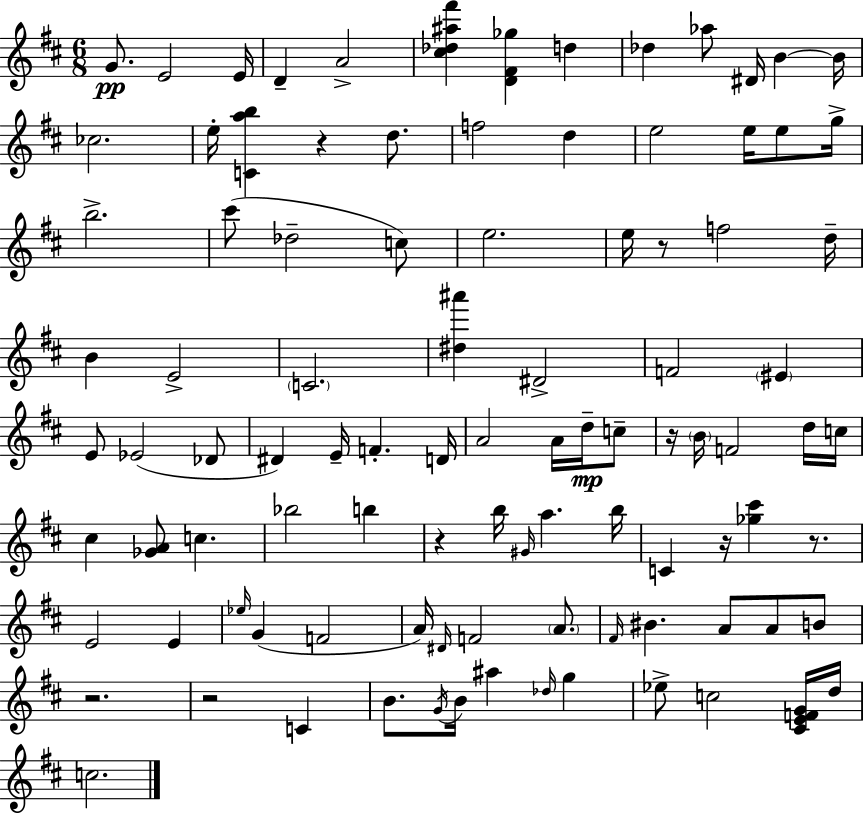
X:1
T:
M:6/8
L:1/8
K:D
!pp!G3/2 E4 E/2 | !tenuto!D2 !accent!A4 | [c_d^af']2 [=DF_g]2 =d2 | _d2 _a ^D/2 B2- B/2 |
_c6 | .e/2 [=Cab]2 z2 d3/2 | =f4 d2 | e4 e/2 e !accent!g/2 |
!accent!b6 | (c' !tenuto!_d4 =c) | e6 | e/2 z =f4 !tenuto!d/2 |
B2 !accent!E4 | =C6 | [^d^a']2 !accent!^D4 | =F4 ^E2 |
E (_E4 _D | ^D2) !tenuto!E/2 .=F3 =D/2 | A4 A/2 !mp!!tenuto!d/2 !tenuto!=c | z/2 B/2 =F4 d/2 =c/2 |
c2 [_GA] =c3 | _b4 =b2 | z2 b/2 {^G/2} a3 b/2 | =C2 z/2 [_g^c']2 z3/2 |
E4 E2 | {_e/2} (G2 =F4 | A/2) {^D/2} =F4 A3/2 | {F/2} ^B3 A A =B |
z6 | z4 =C2 | B3/2 {/G/2} B/2 ^a2 {_d/2} g2 | !accent!_e =c4 [^C=E=FG]/2 d/2 |
=c6 |]